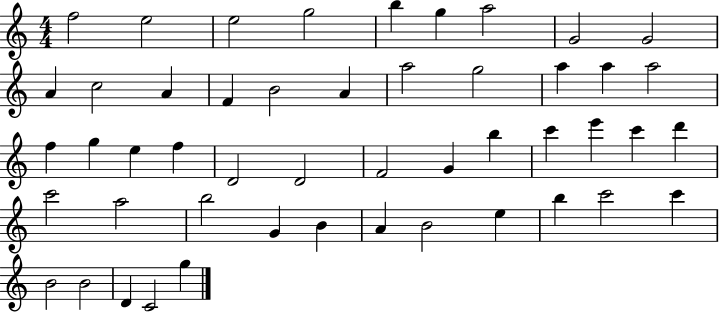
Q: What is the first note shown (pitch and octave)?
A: F5